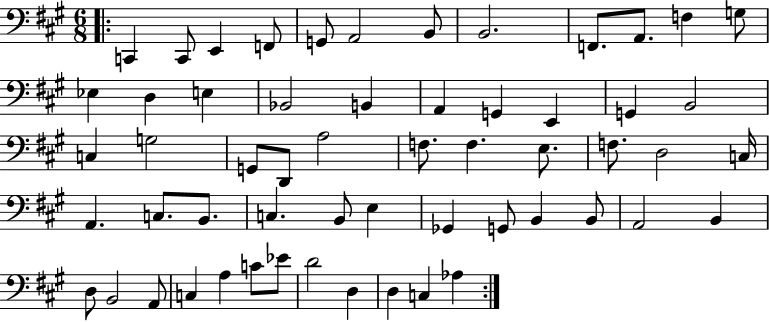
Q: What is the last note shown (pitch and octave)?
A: Ab3